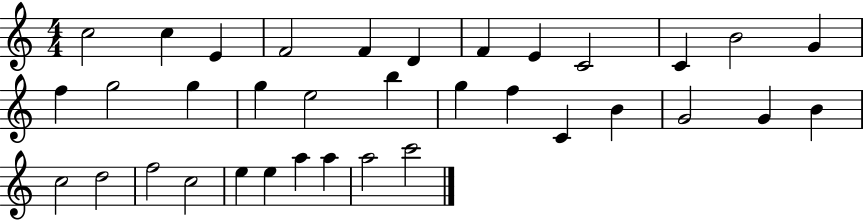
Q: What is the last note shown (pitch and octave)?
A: C6